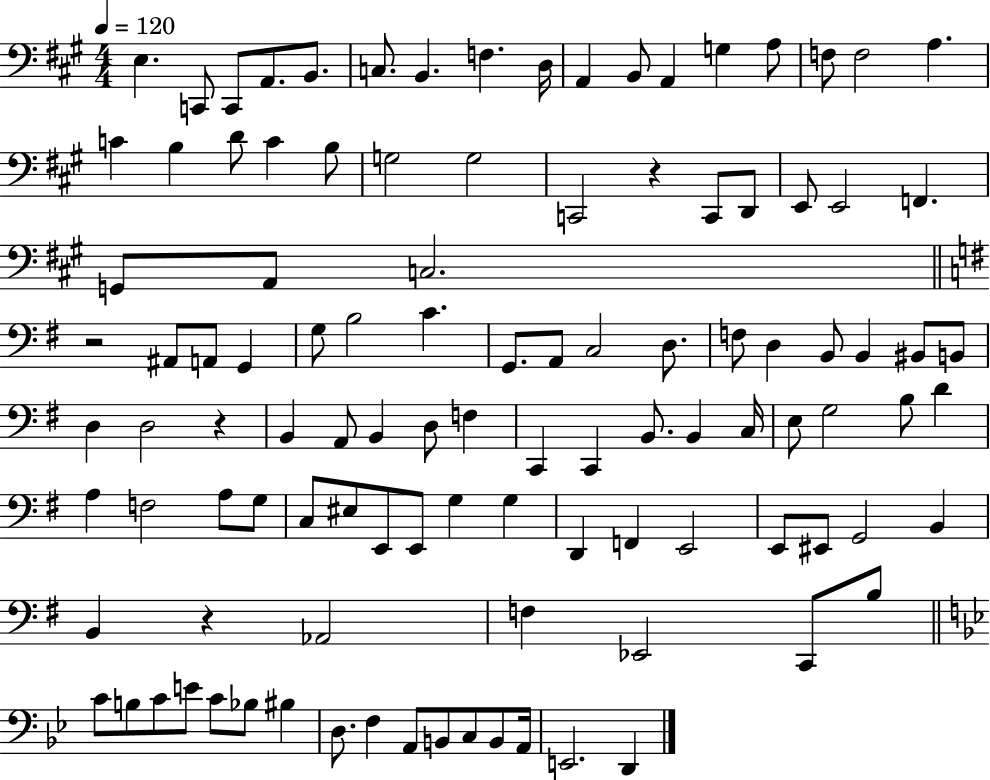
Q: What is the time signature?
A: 4/4